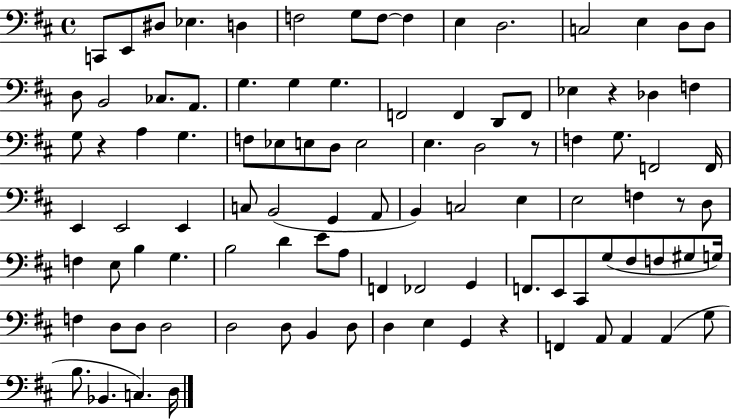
C2/e E2/e D#3/e Eb3/q. D3/q F3/h G3/e F3/e F3/q E3/q D3/h. C3/h E3/q D3/e D3/e D3/e B2/h Cb3/e. A2/e. G3/q. G3/q G3/q. F2/h F2/q D2/e F2/e Eb3/q R/q Db3/q F3/q G3/e R/q A3/q G3/q. F3/e Eb3/e E3/e D3/e E3/h E3/q. D3/h R/e F3/q G3/e. F2/h F2/s E2/q E2/h E2/q C3/e B2/h G2/q A2/e B2/q C3/h E3/q E3/h F3/q R/e D3/e F3/q E3/e B3/q G3/q. B3/h D4/q E4/e A3/e F2/q Fb2/h G2/q F2/e. E2/e C#2/e G3/e F#3/e F3/e G#3/e G3/s F3/q D3/e D3/e D3/h D3/h D3/e B2/q D3/e D3/q E3/q G2/q R/q F2/q A2/e A2/q A2/q G3/e B3/e. Bb2/q. C3/q. D3/s